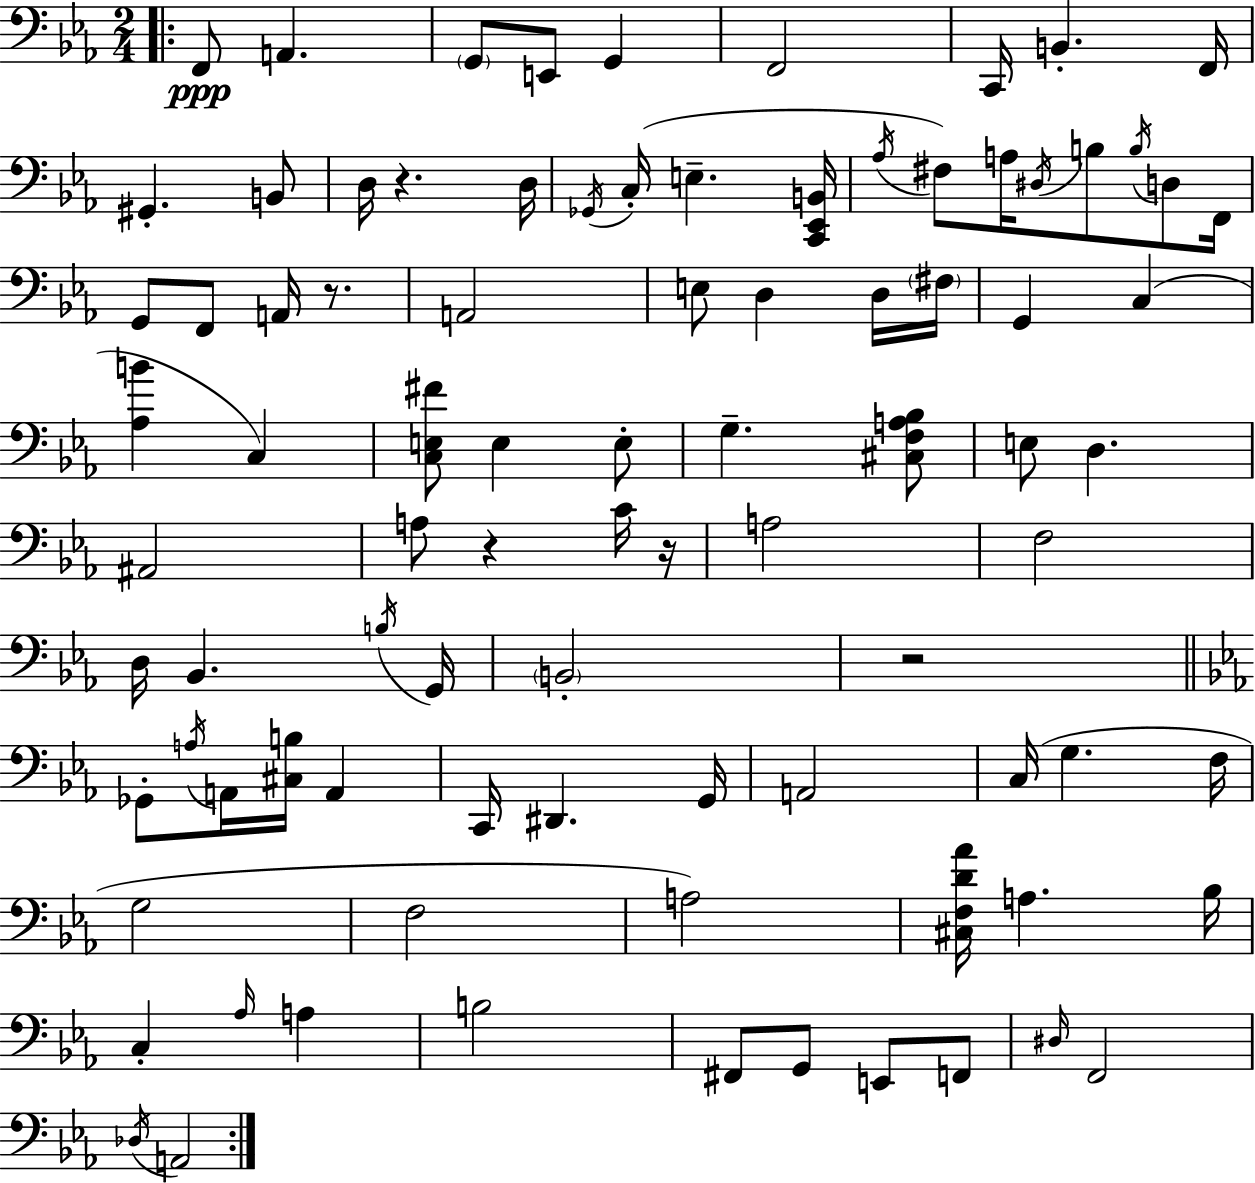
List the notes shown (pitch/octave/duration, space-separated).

F2/e A2/q. G2/e E2/e G2/q F2/h C2/s B2/q. F2/s G#2/q. B2/e D3/s R/q. D3/s {Gb2/s} C3/s E3/q. [C2,Eb2,B2]/s {Ab3/s} F#3/e A3/s {D#3/s} B3/e {B3/s} D3/e F2/s G2/e F2/e A2/s R/e. A2/h E3/e D3/q D3/s F#3/s G2/q C3/q [Ab3,B4]/q C3/q [C3,E3,F#4]/e E3/q E3/e G3/q. [C#3,F3,A3,Bb3]/e E3/e D3/q. A#2/h A3/e R/q C4/s R/s A3/h F3/h D3/s Bb2/q. {B3/s} G2/s B2/h R/h Gb2/e {A3/s} A2/s [C#3,B3]/s A2/q C2/s D#2/q. G2/s A2/h C3/s G3/q. F3/s G3/h F3/h A3/h [C#3,F3,D4,Ab4]/s A3/q. Bb3/s C3/q {Ab3/s} A3/q B3/h F#2/e G2/e E2/e F2/e {D#3/s} F2/h {Db3/s} A2/h